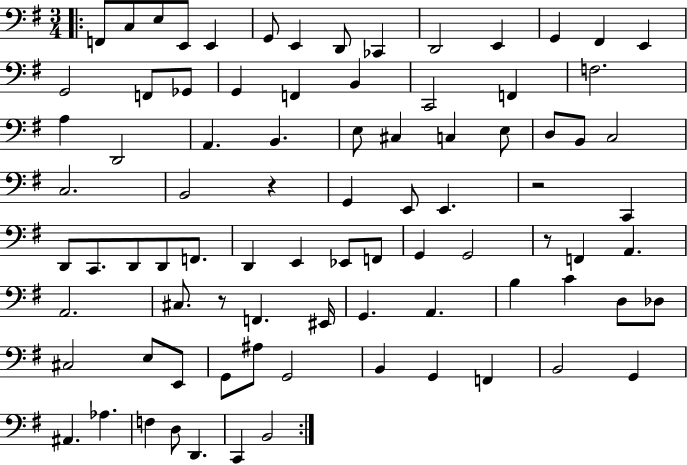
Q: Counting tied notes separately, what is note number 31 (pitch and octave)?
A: E3